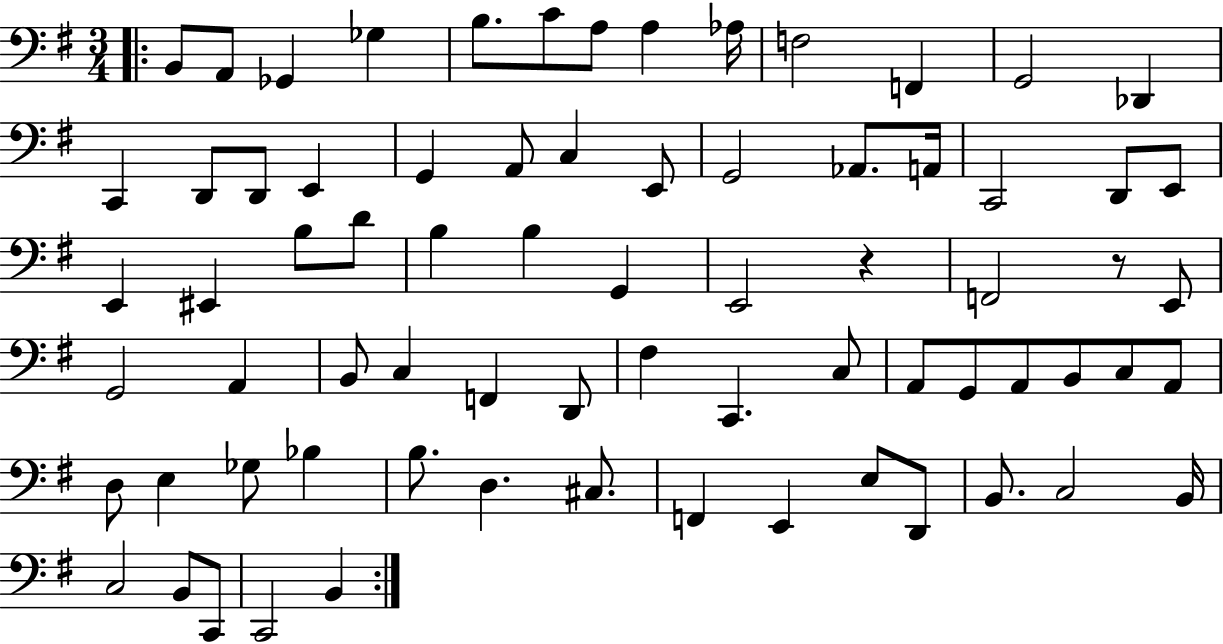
X:1
T:
M:3/4
L:1/8
K:G clef=bass
|: B,, A,, _G,,2 _G,2 | B,3/2 C A, A,2 _A,/2 | =F,4 =F,,2 | G,,4 _D,,2 |
C,,2 D,, D,, E,,2 | G,,2 A,, C,2 E,, | G,,4 _A,,3/2 =A,,/2 | C,,4 D,, E,, |
E,,2 ^E,,2 B, D | B,2 B,2 G,,2 | E,,4 z2 | =F,,4 z E,, |
G,,4 A,,2 | B,, C,2 =F,,2 D,, | F,2 C,,3 C, | A,, G,, A,, B,, C, A,, |
D, E,2 _G, _B,2 | B,3/2 D,3 ^C,3/2 | =F,,2 E,,2 E, D,, | B,,3/2 C,4 B,,/2 |
C,4 B,, C,, | C,,4 B,,2 :|